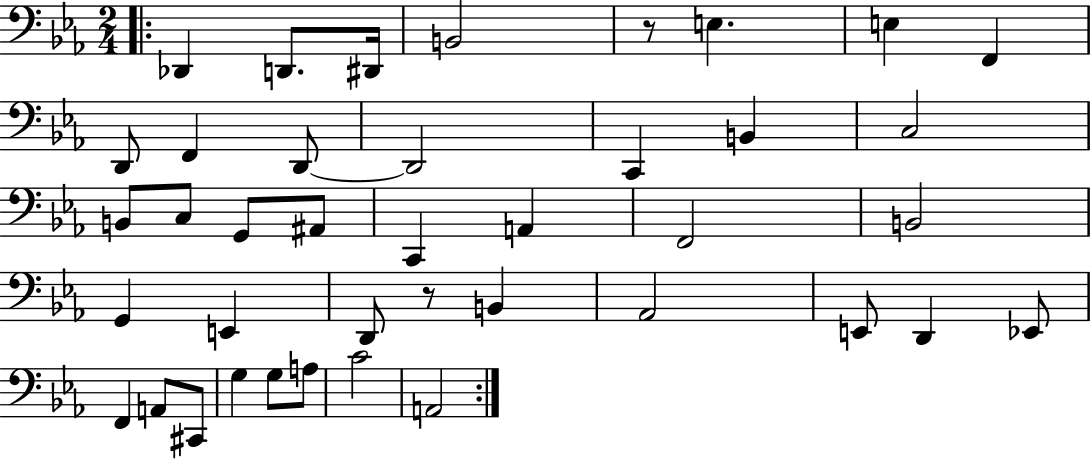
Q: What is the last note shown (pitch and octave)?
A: A2